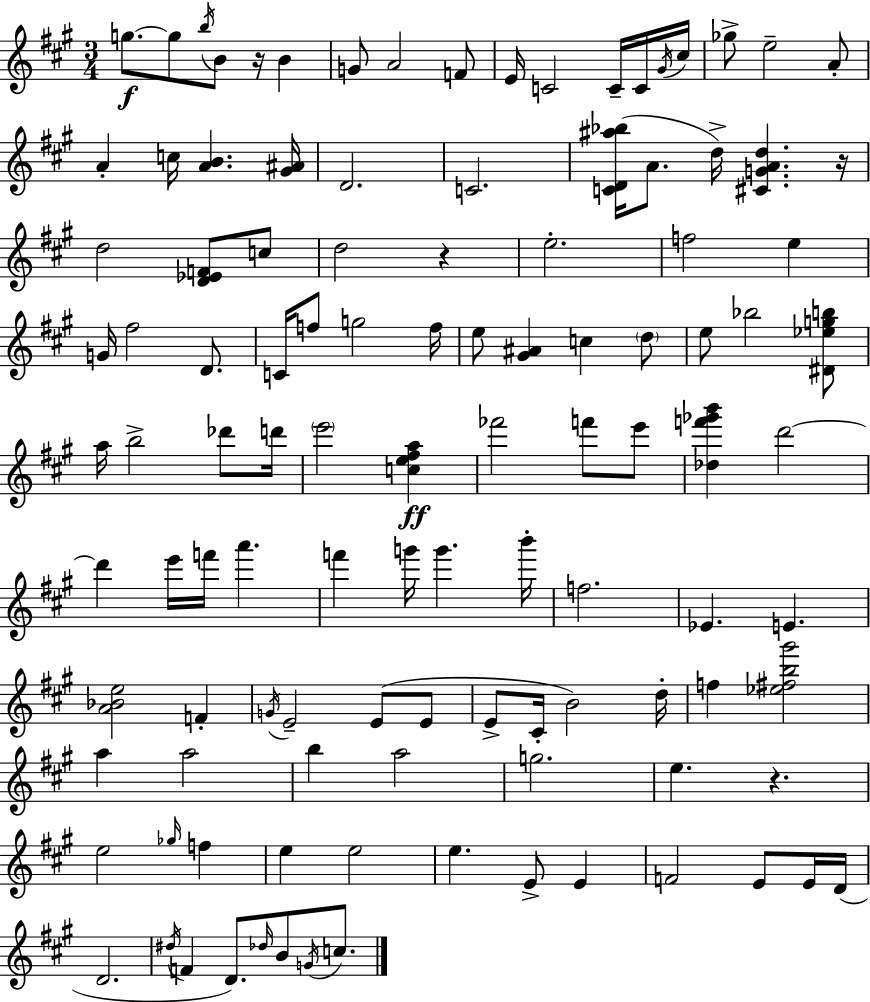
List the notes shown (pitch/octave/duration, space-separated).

G5/e. G5/e {B5/s} B4/e R/s B4/q G4/e A4/h F4/e E4/s C4/h C4/s C4/s {G#4/s} C#5/s Gb5/e E5/h A4/e A4/q C5/s [A4,B4]/q. [G#4,A#4]/s D4/h. C4/h. [C4,D4,A#5,Bb5]/s A4/e. D5/s [C#4,G4,A4,D5]/q. R/s D5/h [D4,Eb4,F4]/e C5/e D5/h R/q E5/h. F5/h E5/q G4/s F#5/h D4/e. C4/s F5/e G5/h F5/s E5/e [G#4,A#4]/q C5/q D5/e E5/e Bb5/h [D#4,Eb5,G5,B5]/e A5/s B5/h Db6/e D6/s E6/h [C5,E5,F#5,A5]/q Fb6/h F6/e E6/e [Db5,F6,Gb6,B6]/q D6/h D6/q E6/s F6/s A6/q. F6/q G6/s G6/q. B6/s F5/h. Eb4/q. E4/q. [A4,Bb4,E5]/h F4/q {G4/s} E4/h E4/e E4/e E4/e C#4/s B4/h D5/s F5/q [Eb5,F#5,B5,G#6]/h A5/q A5/h B5/q A5/h G5/h. E5/q. R/q. E5/h {Gb5/s} F5/q E5/q E5/h E5/q. E4/e E4/q F4/h E4/e E4/s D4/s D4/h. {D#5/s} F4/q D4/e. {Db5/s} B4/e {G4/s} C5/e.